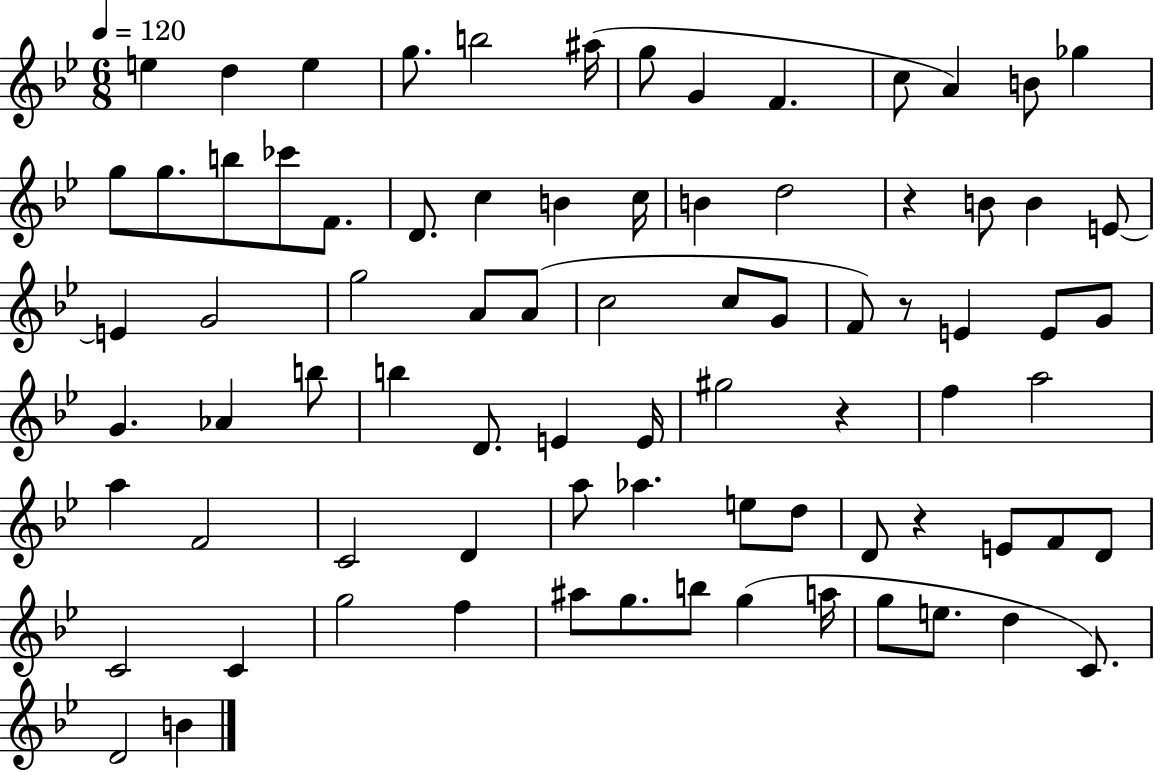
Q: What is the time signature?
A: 6/8